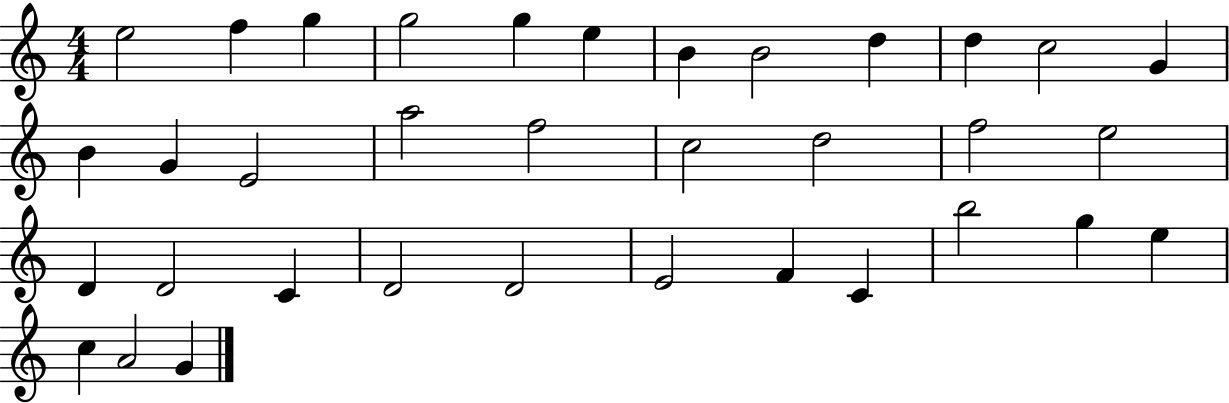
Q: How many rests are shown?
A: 0